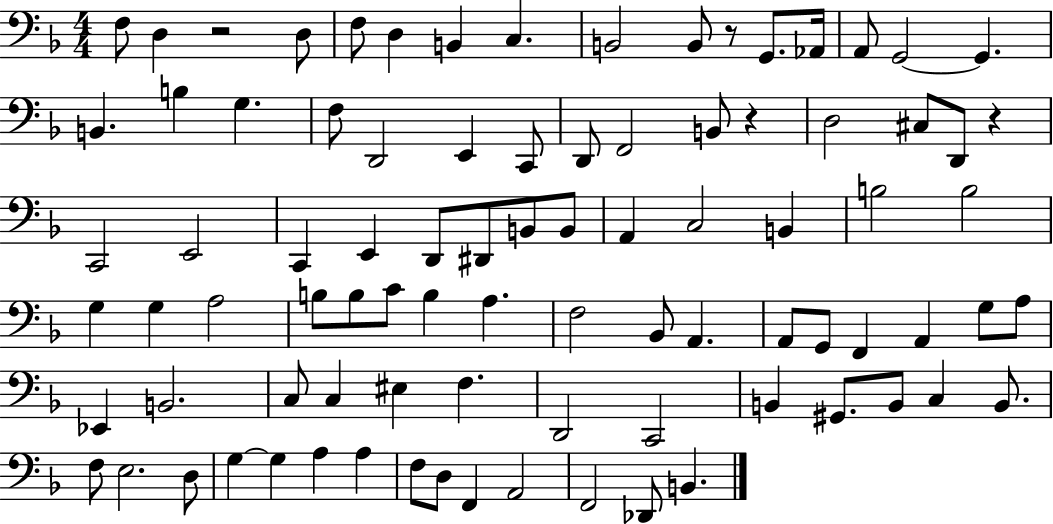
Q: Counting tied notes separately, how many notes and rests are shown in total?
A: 88